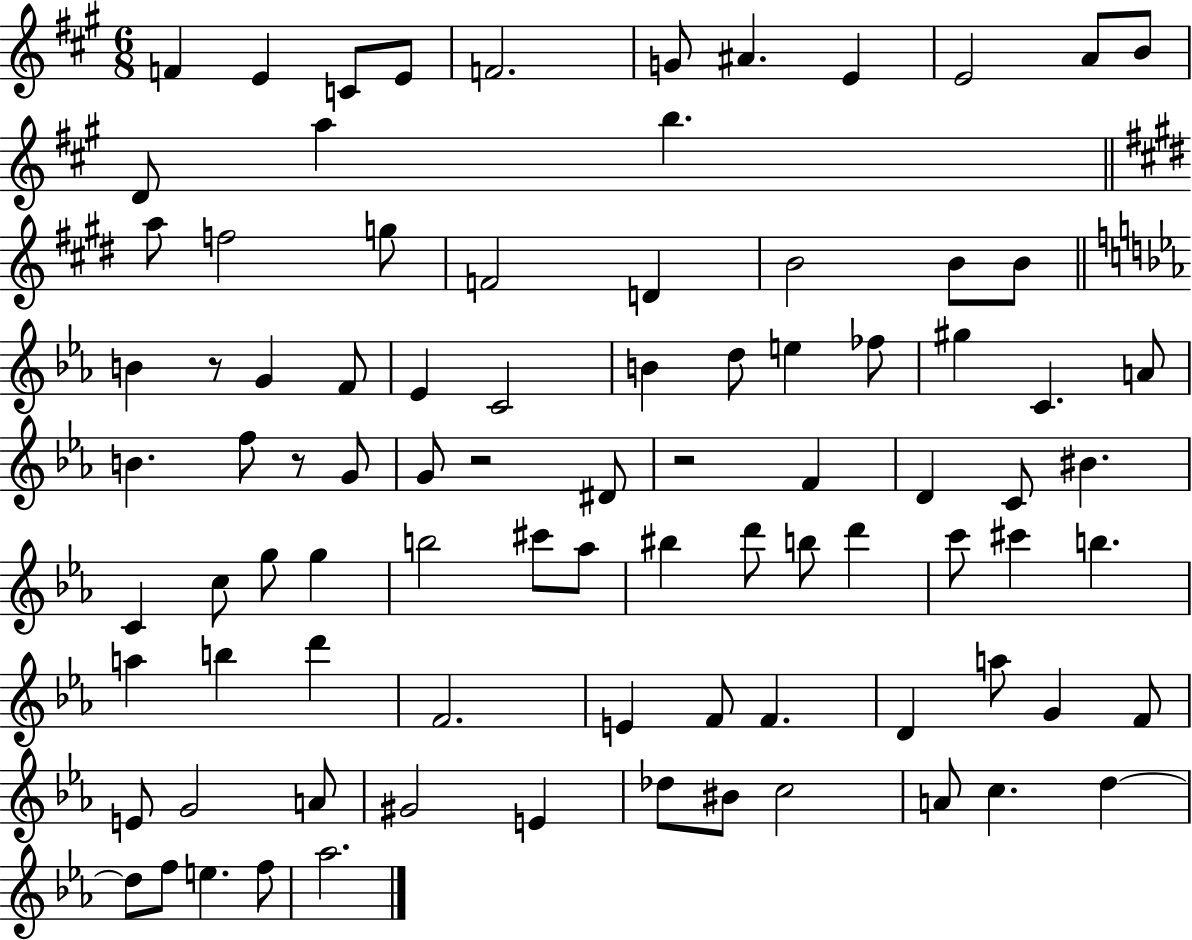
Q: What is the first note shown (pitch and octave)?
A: F4